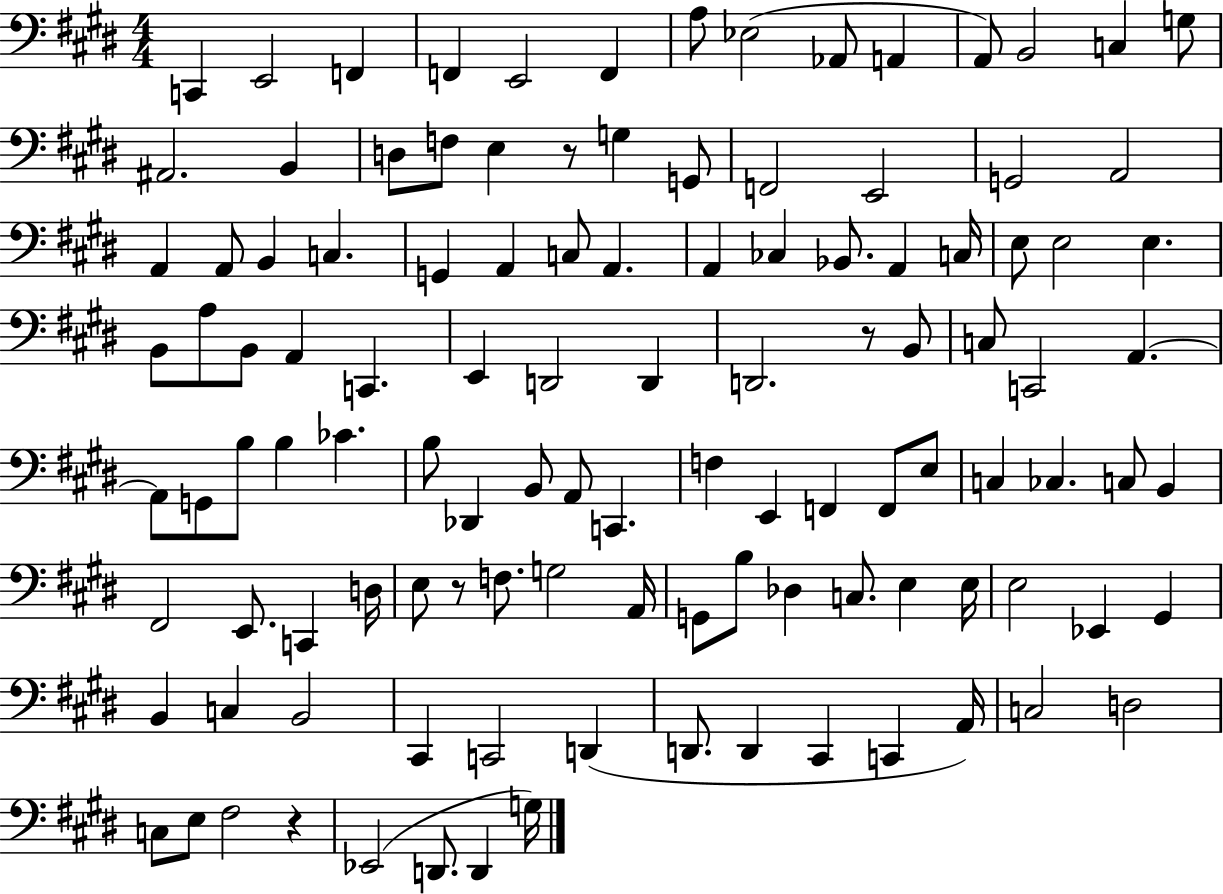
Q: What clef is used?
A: bass